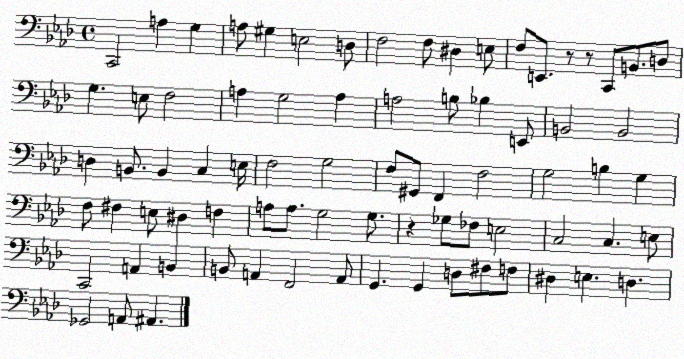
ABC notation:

X:1
T:
M:C
L:1/8
K:Ab clef=bass
C,,4 =A,2 G,2 | =A, ^G,2 =E,4 =D, | F,4 F, ^D,2 =E, | F, =E,,3/2 z z C,, =B,,3/2 =D, |
G,3 =E, F,4 | =A,2 G,4 =A,2 | =A,4 =B, _B,2 =E,, | =B,,4 =B,,4 |
=D,2 =B,,3/2 =B,,2 C,2 =E,/2 | F,4 G,4 | F, ^G,, F,,2 F,4 | G,4 =B,2 G,2 |
F, ^F,2 =E, ^D,2 =F,2 | =A, =A,3/2 G,4 G,3/2 | z2 _G, _F, =E,4 | C,4 C,3 =E, |
C,,4 =A,,2 =B,,2 | =B,, =A,,2 F,,4 =A,, | G,,3 G,,2 =D, ^F, =F, | ^D,2 =E,3 =D,3 |
_G,,4 =A,, ^A,,3 |]